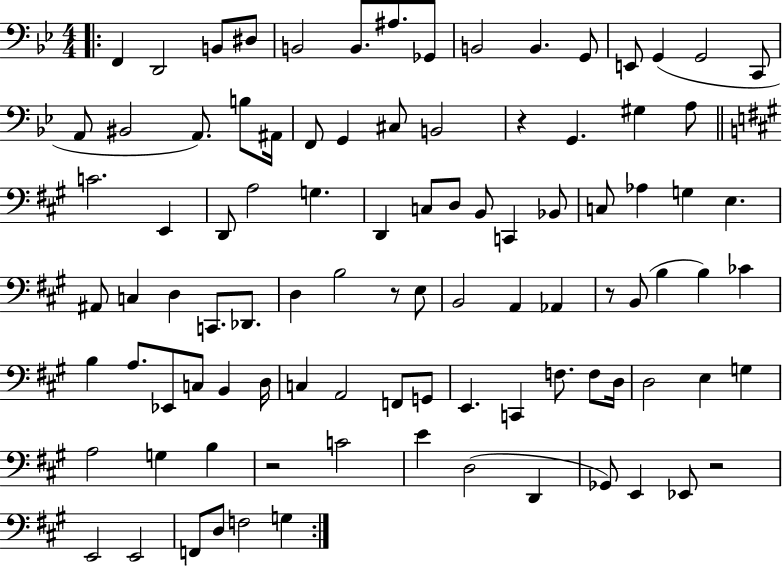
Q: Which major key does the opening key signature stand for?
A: Bb major